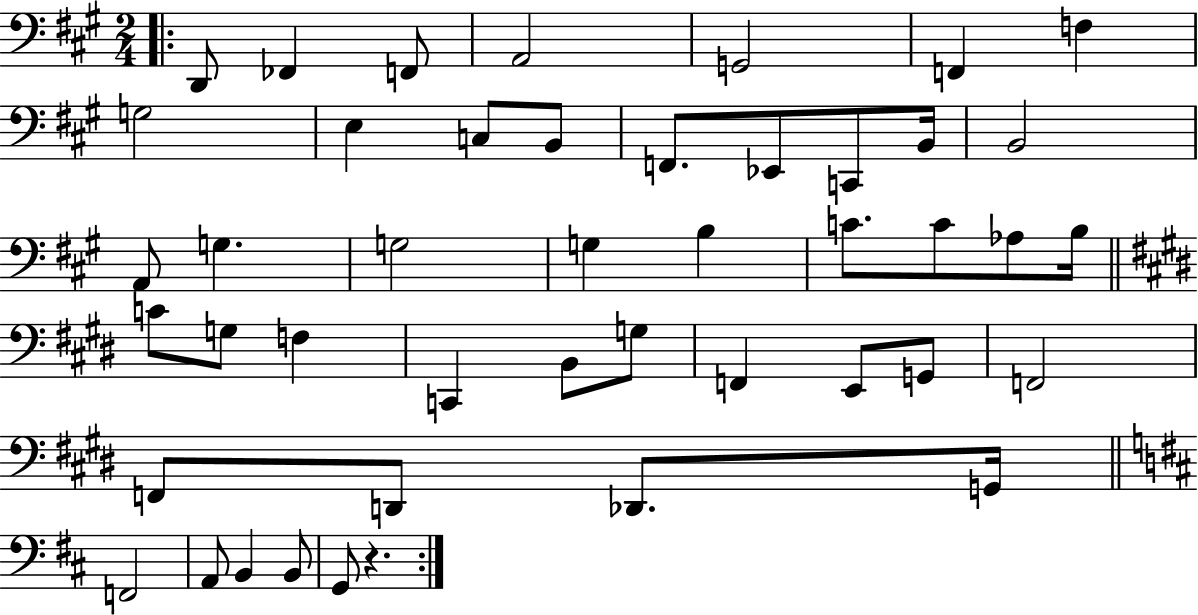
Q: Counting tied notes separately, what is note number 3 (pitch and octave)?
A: F2